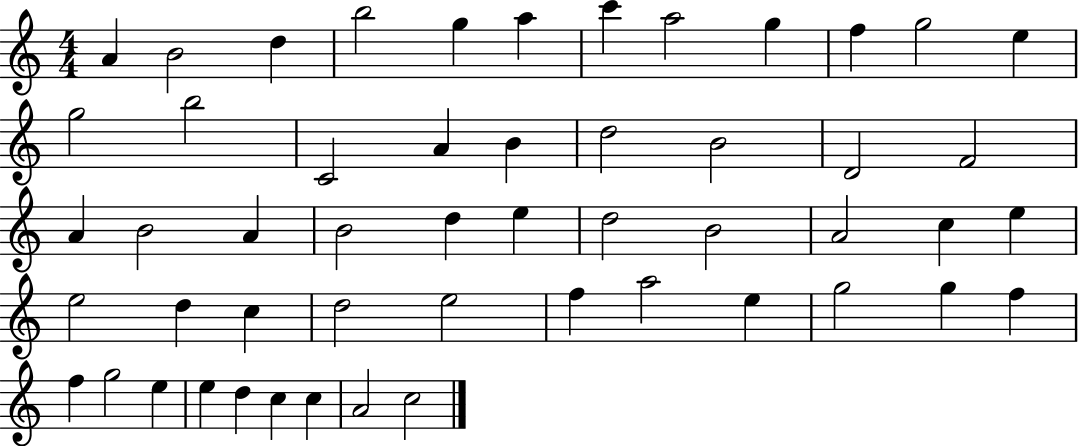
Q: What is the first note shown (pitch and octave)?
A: A4